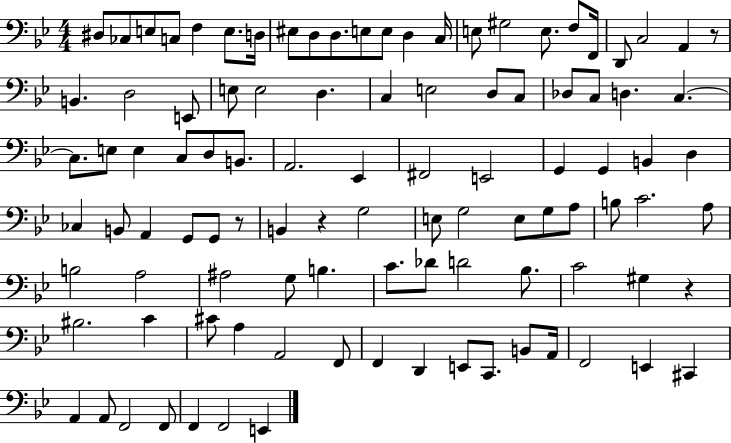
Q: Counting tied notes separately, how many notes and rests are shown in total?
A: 102